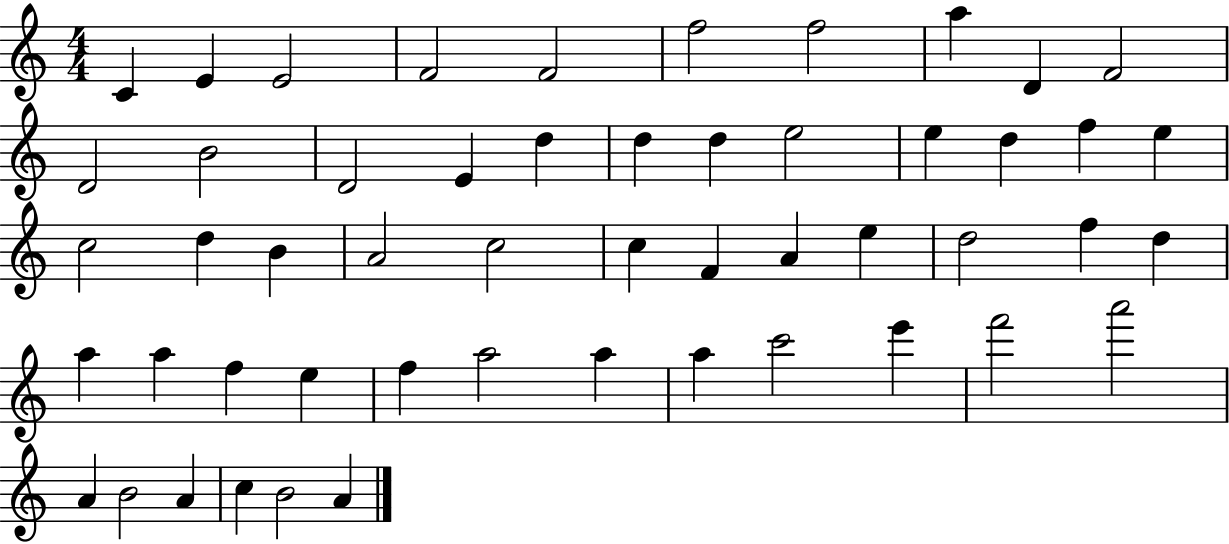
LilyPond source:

{
  \clef treble
  \numericTimeSignature
  \time 4/4
  \key c \major
  c'4 e'4 e'2 | f'2 f'2 | f''2 f''2 | a''4 d'4 f'2 | \break d'2 b'2 | d'2 e'4 d''4 | d''4 d''4 e''2 | e''4 d''4 f''4 e''4 | \break c''2 d''4 b'4 | a'2 c''2 | c''4 f'4 a'4 e''4 | d''2 f''4 d''4 | \break a''4 a''4 f''4 e''4 | f''4 a''2 a''4 | a''4 c'''2 e'''4 | f'''2 a'''2 | \break a'4 b'2 a'4 | c''4 b'2 a'4 | \bar "|."
}